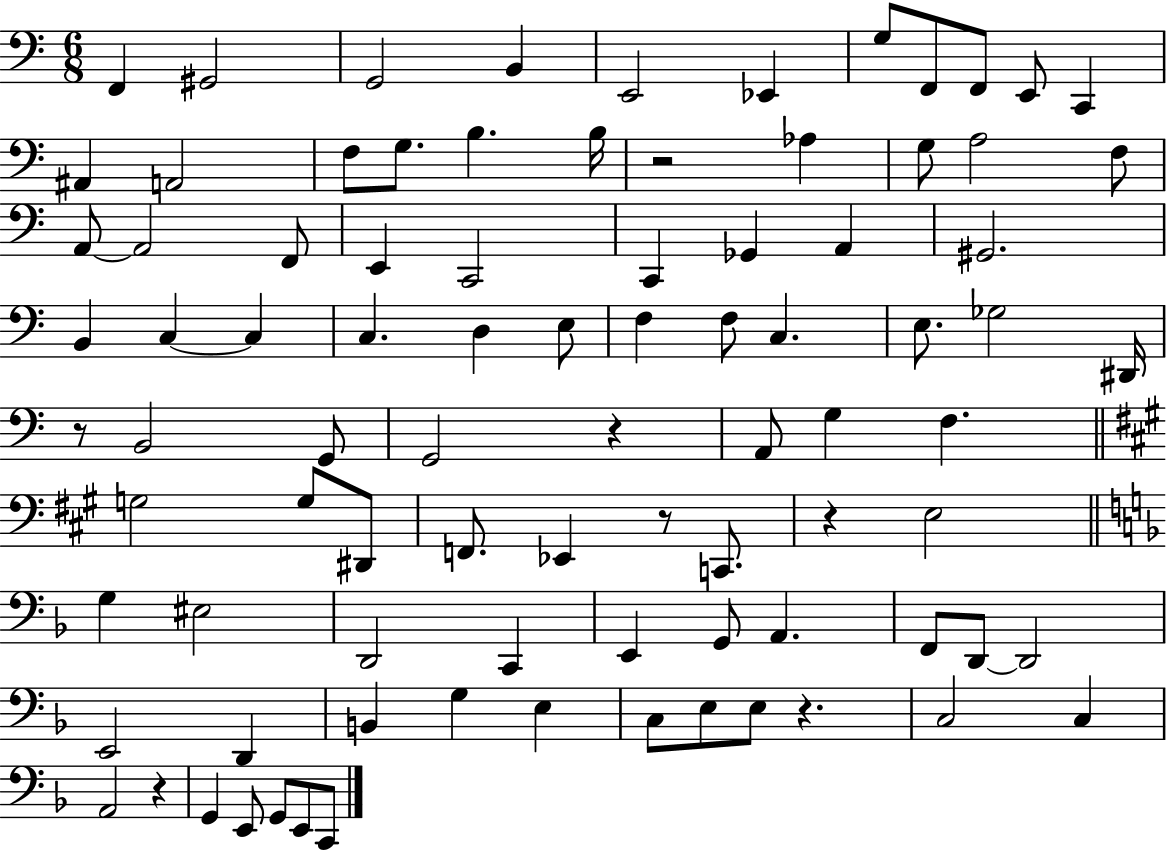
X:1
T:
M:6/8
L:1/8
K:C clef=bass
F,,2 ^G,,4 | G,,4 B,,2 | E,,4 _E,,2 | G, F,, F,, E,, C,,2 |
^A,,2 =A,,4 | F, G,3/2 B,3 B,/2 | z4 _A,2 | G, A,4 F, |
A,,- A,,4 F,, | E,,2 C,,4 | C,,2 _G,,2 A,,2 | ^G,,6 |
B,,2 C,2- C,2 | C,3 D,2 E, | F,2 F, C,3 | E,3/2 _G,4 ^D,,/2 |
z B,,4 G,, | G,,4 z2 | A,, G,2 F,3 ||
K:A clef=bass
=G,4 =G, ^D,, | =F,,3/2 _E,,2 z =C,,3/2 | z2 E,4 ||
K:F clef=bass
G,2 ^E,4 | D,,4 C,,2 | E,,2 G,, A,,3 | F,, D,,- D,,4 |
E,,4 D,,2 | =B,,2 G,2 E,2 | C, E, E, z3 | C,4 C,2 |
A,,4 z2 | G,,2 E,, G,, E,, C,, |]